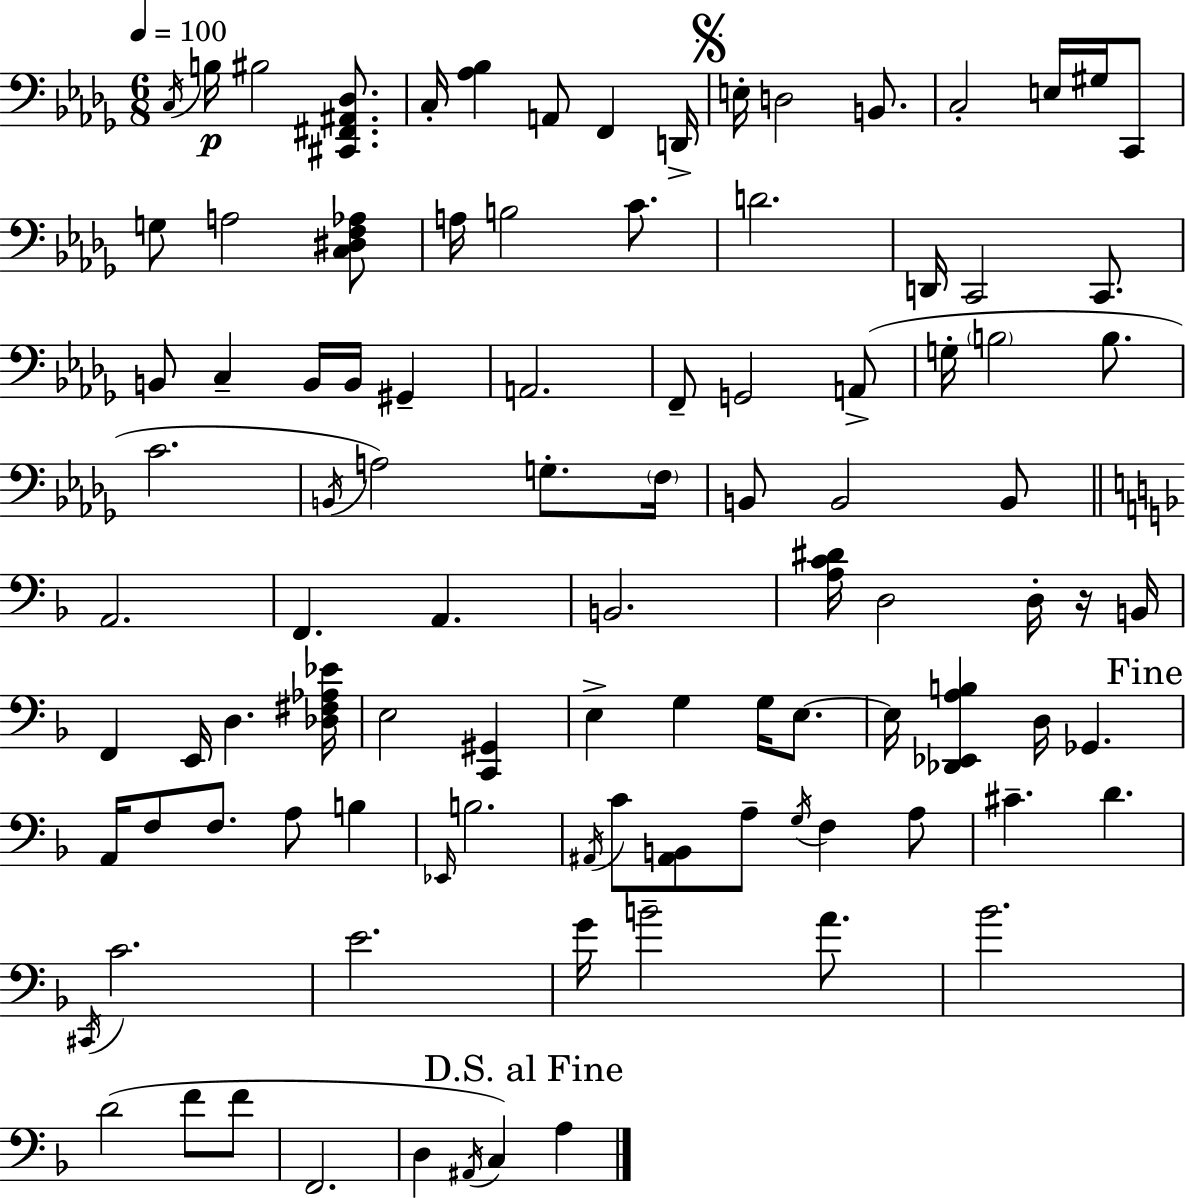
X:1
T:
M:6/8
L:1/8
Q:1/4=100
K:Bbm clef=bass
{/C,/2} !p!=B,/2 ^B,4 [^C,,^F,,^A,,D,]3/2 | .C,/2 [A,B,]2 =A,, F,,2 !accent!=D,,/2 !segno!| .=E,/2 =D,4 =B,,3/2 | .C,4 =E,/2 ^G,/2 C,, |
=G, =A,4 [C,^D,F,_A,] | =A,/2 =B,4 C3/2 | =D6 | =D,,/2 C,,4 C,,3/2 |
=B,, !tenuto!C,2 =B,,/2 =B,,/2 !tenuto!^G,,2 | =A,,6 | !tenuto!F,, =G,,4 (!accent!=A,, | .=G,/2 =B,4 =B,3/2 |
C6 | {/=B,,/2} =A,4) .=G,3/2 F,/2 | =B,, =B,,4 =B,, ||
K:F clef=bass
A,,6 | F,,3 A,,3 | =B,,6 | [A,C^D]/2 =D,4 .=D,/2 z/2 =B,,/2 |
F,,2 E,,/2 D,3 [_D,^F,_A,_E]/2 | E,4 [C,,^G,,]2 | !accent!E,2 G,2 G,/2 E,3/2- | E,/2 [_D,,_E,,A,=B,]2 =D,/2 _G,,3 "^Fine"|
A,,/2 F, F,3/2 A, =B,2 | {_E,,/2} =B,6 | {/^A,,/2} C [^A,,=B,,] !tenuto!=A, {/G,/2} F,2 =A, | !tenuto!^C3 D3 |
{/^C,,/2} =C6 | E6 | G/2 !tenuto!=B4 A3/2 | B6 |
(D4 F F | F,,6 | D,2 {/^A,,/2} C,2) =A,2 "^D.S. al Fine"|]